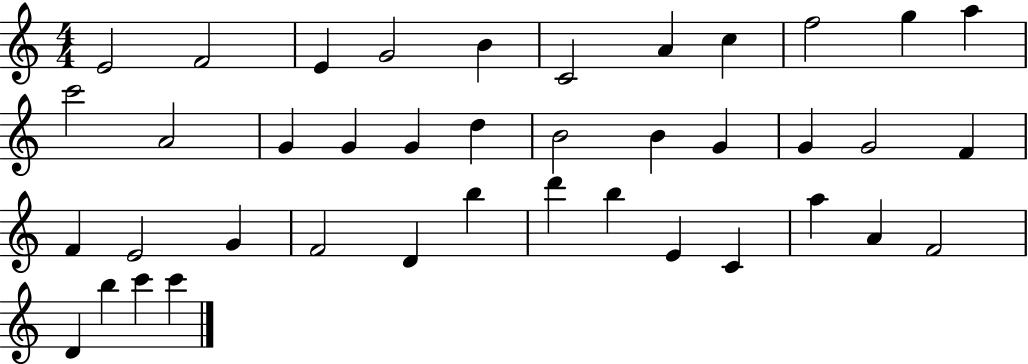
X:1
T:
M:4/4
L:1/8
K:C
E4 F4 | E2 G4 B2 | C4 A2 c2 | f4 g2 a2 |
c'4 A4 | G2 G2 G2 d2 | B4 B2 G2 | G2 G4 F2 |
F2 E4 G2 | F4 D2 b2 | d'2 b2 E2 C2 | a2 A2 F4 |
D2 b2 c'2 c'2 |]